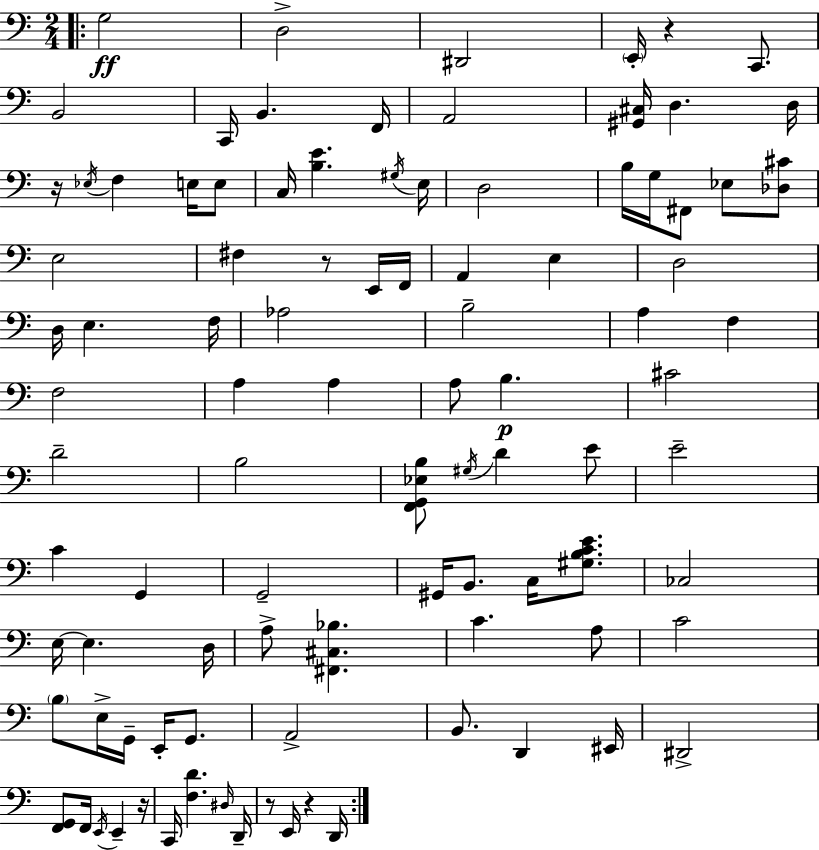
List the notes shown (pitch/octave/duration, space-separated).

G3/h D3/h D#2/h E2/s R/q C2/e. B2/h C2/s B2/q. F2/s A2/h [G#2,C#3]/s D3/q. D3/s R/s {Eb3/s} F3/q E3/s E3/e C3/s [B3,E4]/q. {G#3/s} E3/s D3/h B3/s G3/s F#2/e Eb3/e [Db3,C#4]/e E3/h F#3/q R/e E2/s F2/s A2/q E3/q D3/h D3/s E3/q. F3/s Ab3/h B3/h A3/q F3/q F3/h A3/q A3/q A3/e B3/q. C#4/h D4/h B3/h [F2,G2,Eb3,B3]/e {G#3/s} D4/q E4/e E4/h C4/q G2/q G2/h G#2/s B2/e. C3/s [G#3,B3,C4,E4]/e. Cb3/h E3/s E3/q. D3/s A3/e [F#2,C#3,Bb3]/q. C4/q. A3/e C4/h B3/e E3/s G2/s E2/s G2/e. A2/h B2/e. D2/q E#2/s D#2/h [F2,G2]/e F2/s {E2/s} E2/q R/s C2/s [F3,D4]/q. {D#3/s} D2/s R/e E2/s R/q D2/s